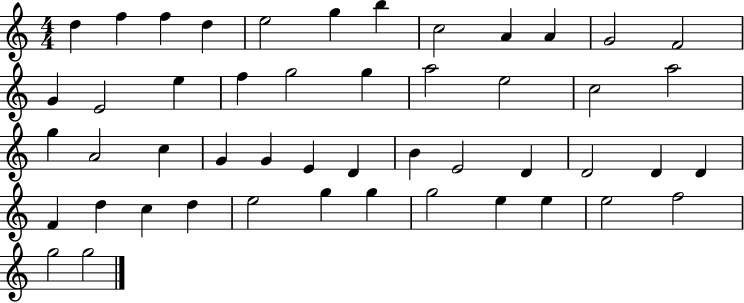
X:1
T:
M:4/4
L:1/8
K:C
d2 f2 f2 d2 | e4 g2 b2 | c4 A2 A2 | G4 F4 |
G2 E4 e2 | f2 g4 g2 | a4 e4 | c4 a4 |
g2 A4 c2 | G2 G2 E2 D2 | B2 E4 D2 | D4 D2 D2 |
F2 d2 c2 d2 | e4 g2 g2 | g4 e2 e2 | e4 f4 |
g4 g4 |]